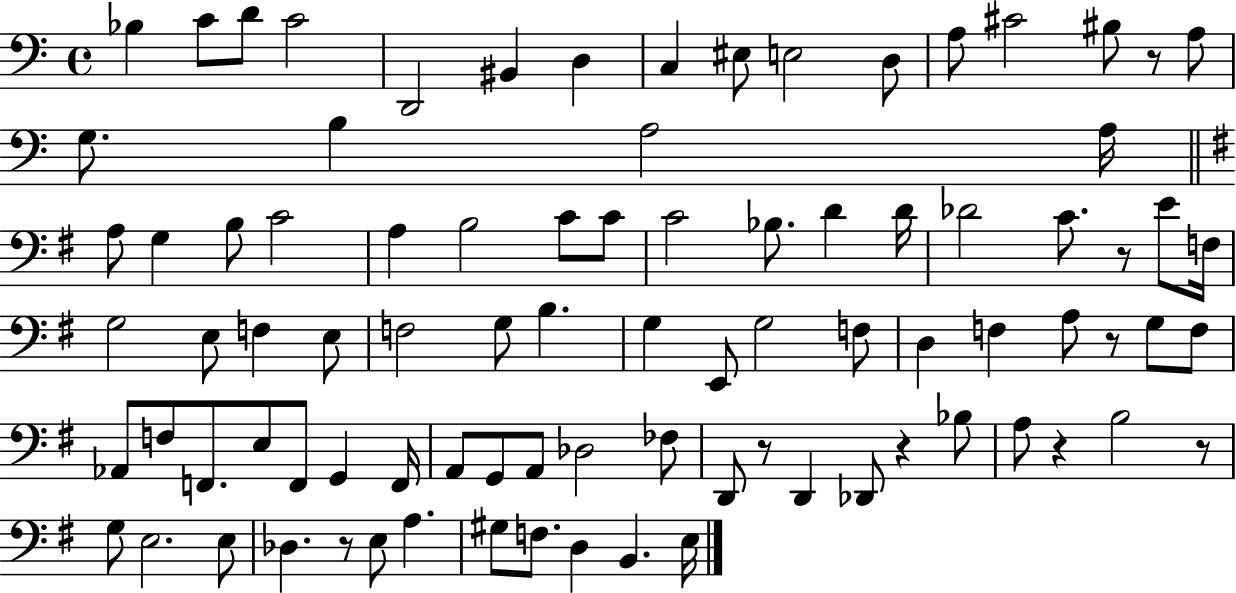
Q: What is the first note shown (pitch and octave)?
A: Bb3